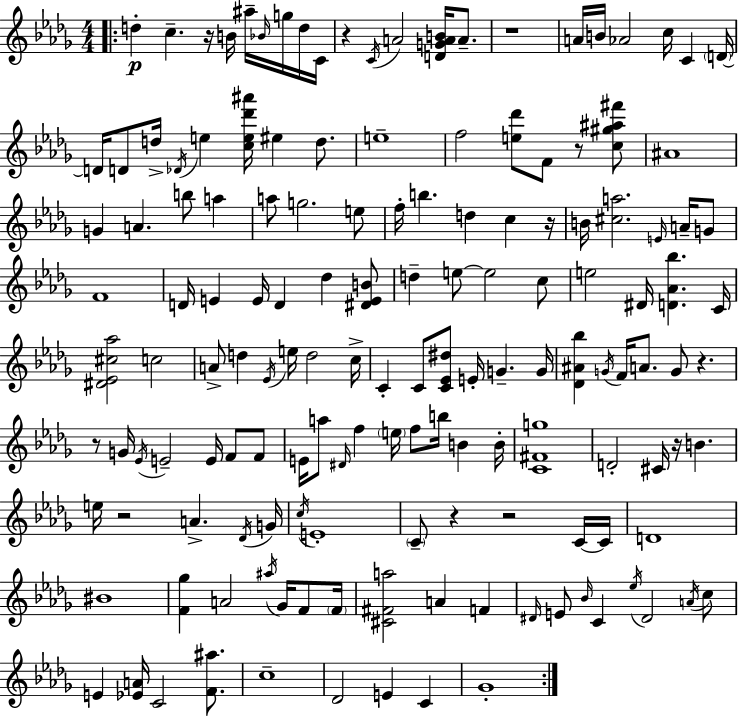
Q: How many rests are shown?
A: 11